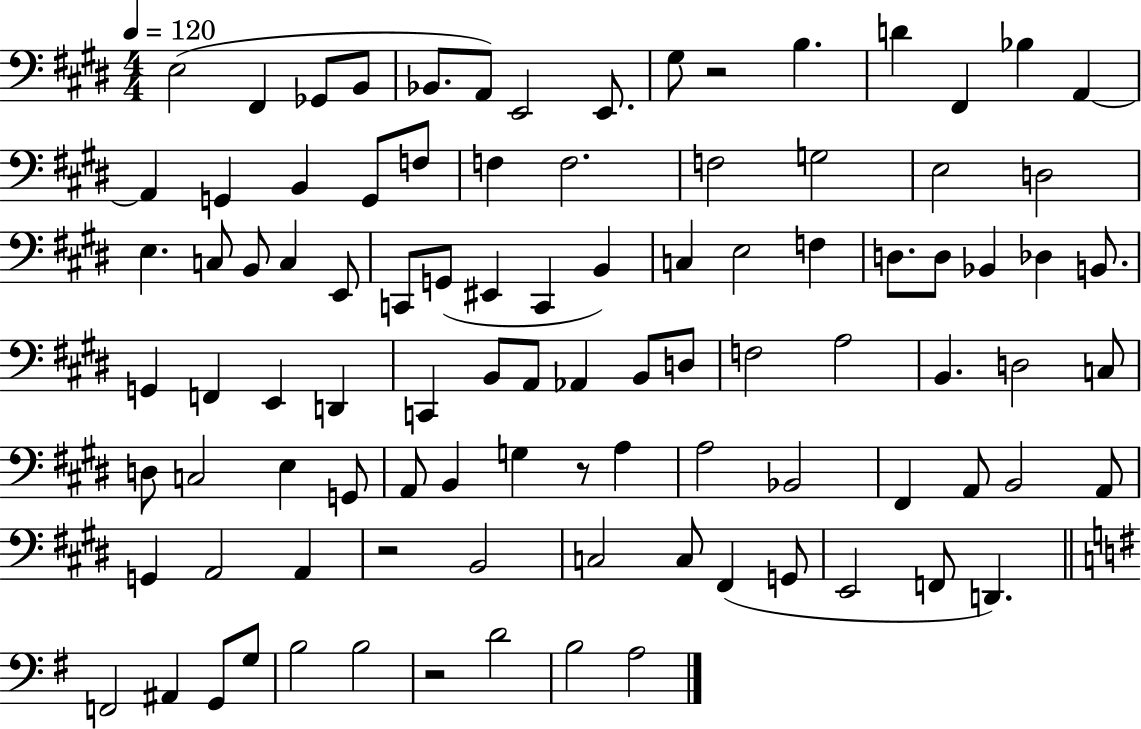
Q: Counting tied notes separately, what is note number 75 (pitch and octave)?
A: A2